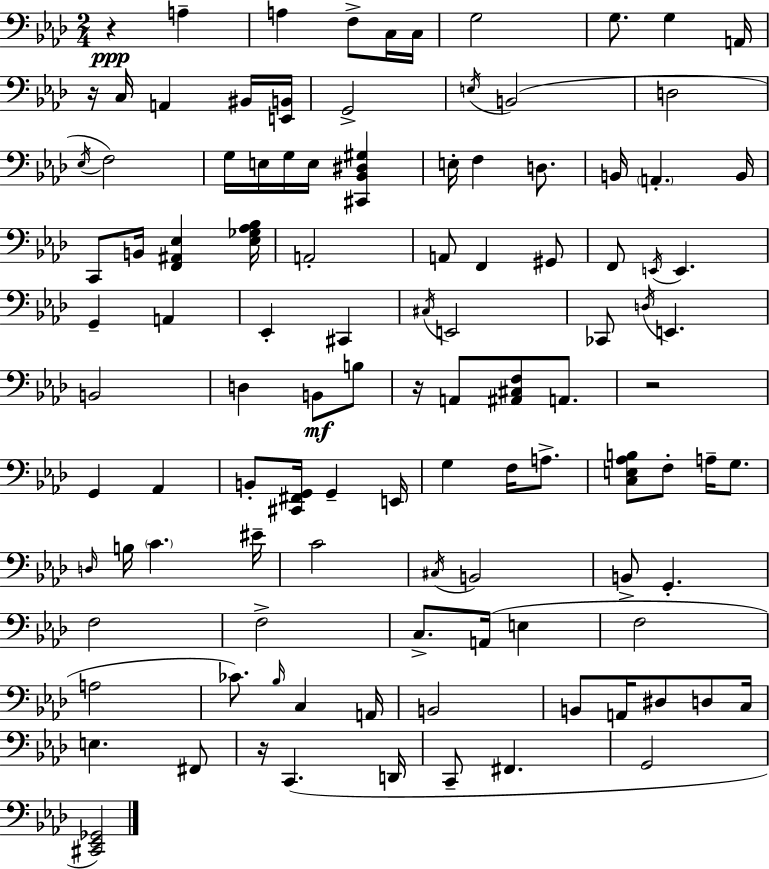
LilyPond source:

{
  \clef bass
  \numericTimeSignature
  \time 2/4
  \key f \minor
  r4\ppp a4-- | a4 f8-> c16 c16 | g2 | g8. g4 a,16 | \break r16 c16 a,4 bis,16 <e, b,>16 | g,2-> | \acciaccatura { e16 } b,2( | d2 | \break \acciaccatura { ees16 } f2) | g16 e16 g16 e16 <cis, bes, dis gis>4 | e16-. f4 d8. | b,16 \parenthesize a,4.-. b,16 | \break c,8 b,16 <f, ais, ees>4 <ees ges aes bes>16 | a,2-. | a,8 f,4 gis,8 | f,8 \acciaccatura { e,16 } e,4. | \break g,4-- a,4 | ees,4-. cis,4 | \acciaccatura { cis16 } e,2 | ces,8 \acciaccatura { d16 } e,4. | \break b,2 | d4 b,8\mf b8 | r16 a,8 <ais, cis f>8 a,8. | r2 | \break g,4 aes,4 | b,8-. <cis, fis, g,>16 g,4-- e,16 | g4 f16 a8.-> | <c e aes b>8 f8-. a16-- g8. | \break \grace { d16 } b16 \parenthesize c'4. eis'16-- | c'2 | \acciaccatura { cis16 } b,2 | b,8-> g,4.-. | \break f2 | f2-> | c8.-> a,16( e4 | f2 | \break a2 | ces'8.) \grace { bes16 } c4 a,16 | b,2 | b,8 a,16 dis8 d8 c16 | \break e4. fis,8 | r16 c,4.( d,16 | c,8-- fis,4. | g,2 | \break <cis, ees, ges,>2) | \bar "|."
}